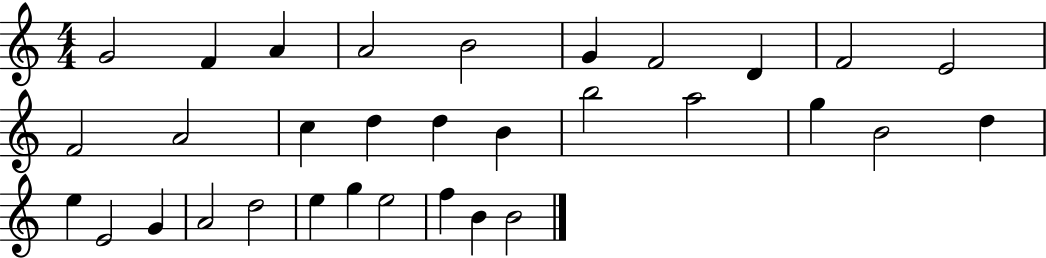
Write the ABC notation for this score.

X:1
T:
M:4/4
L:1/8
K:C
G4 F2 A2 | A4 B4 | G2 F4 D2 | F4 E4 |
F4 A4 | c2 d2 d2 B2 | b4 a4 | g2 B4 d2 |
e2 E4 G2 | A4 d4 | e2 g2 e4 | f2 B2 B4 |]